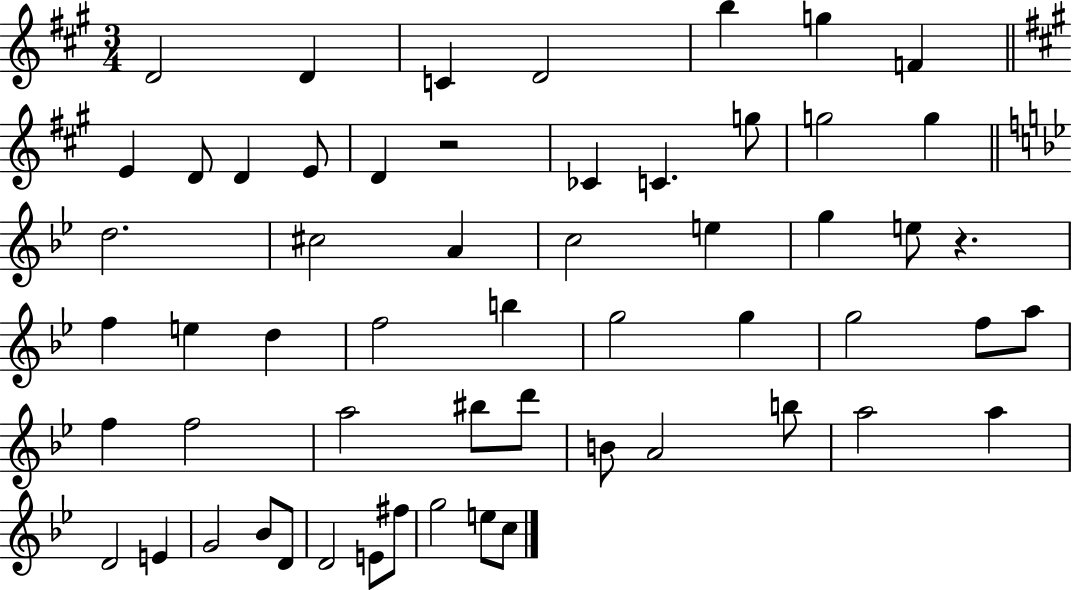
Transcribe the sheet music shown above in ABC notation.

X:1
T:
M:3/4
L:1/8
K:A
D4 D2 | =C2 D4 | b2 =g2 =F2 ||
K:A
E2 D D2 E | D2 z4 | _C2 =C3 =g | =g4 =g2 ||
K:Bb
d6 | ^c4 A2 | c4 =e2 | g2 =e z3 |
f2 =e2 d2 | f4 =b2 | g4 g2 | g4 f a |
f2 f4 | a4 ^b d' | =B A4 =b | a4 a2 |
D4 =E2 | G4 B D | D4 =E ^f | g4 =e c |]